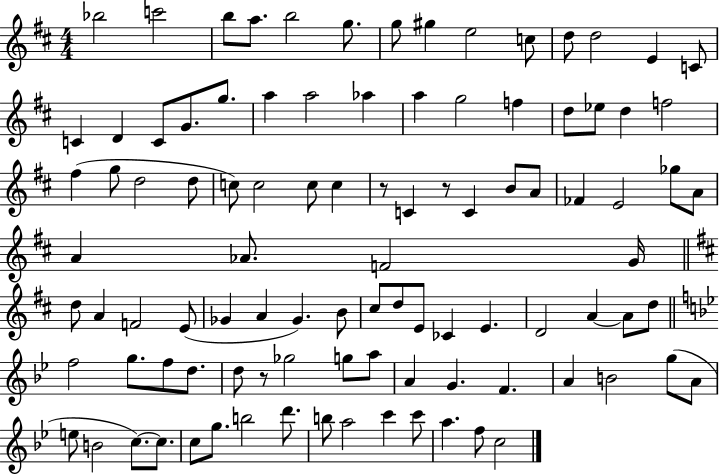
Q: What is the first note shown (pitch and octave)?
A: Bb5